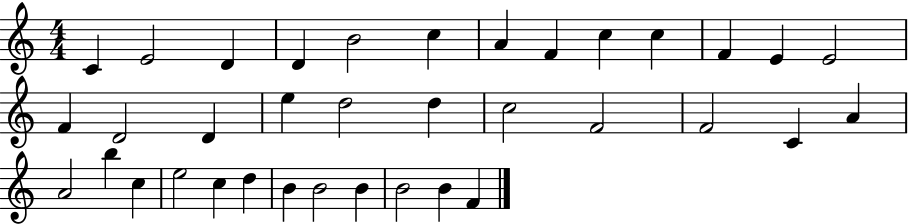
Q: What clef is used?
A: treble